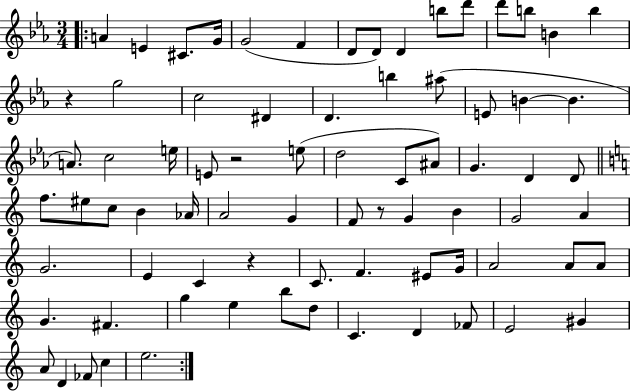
A4/q E4/q C#4/e. G4/s G4/h F4/q D4/e D4/e D4/q B5/e D6/e D6/e B5/e B4/q B5/q R/q G5/h C5/h D#4/q D4/q. B5/q A#5/e E4/e B4/q B4/q. A4/e. C5/h E5/s E4/e R/h E5/e D5/h C4/e A#4/e G4/q. D4/q D4/e F5/e. E#5/e C5/e B4/q Ab4/s A4/h G4/q F4/e R/e G4/q B4/q G4/h A4/q G4/h. E4/q C4/q R/q C4/e. F4/q. E#4/e G4/s A4/h A4/e A4/e G4/q. F#4/q. G5/q E5/q B5/e D5/e C4/q. D4/q Fb4/e E4/h G#4/q A4/e D4/q Fb4/e C5/q E5/h.